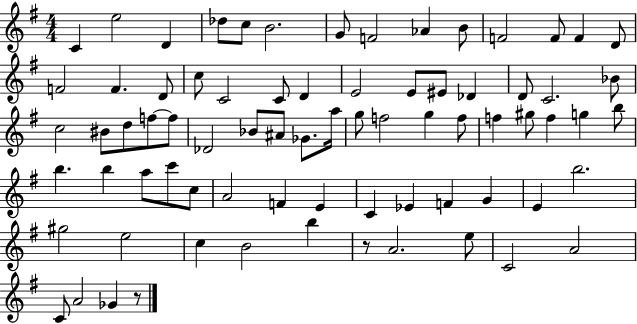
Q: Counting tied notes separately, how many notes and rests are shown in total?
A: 75